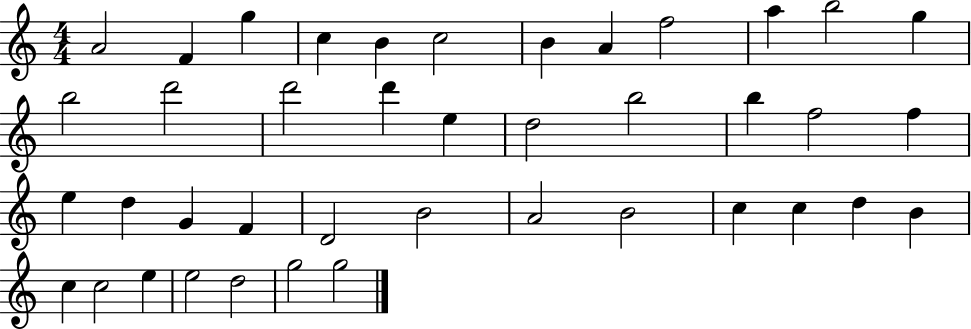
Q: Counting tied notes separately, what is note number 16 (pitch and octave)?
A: D6